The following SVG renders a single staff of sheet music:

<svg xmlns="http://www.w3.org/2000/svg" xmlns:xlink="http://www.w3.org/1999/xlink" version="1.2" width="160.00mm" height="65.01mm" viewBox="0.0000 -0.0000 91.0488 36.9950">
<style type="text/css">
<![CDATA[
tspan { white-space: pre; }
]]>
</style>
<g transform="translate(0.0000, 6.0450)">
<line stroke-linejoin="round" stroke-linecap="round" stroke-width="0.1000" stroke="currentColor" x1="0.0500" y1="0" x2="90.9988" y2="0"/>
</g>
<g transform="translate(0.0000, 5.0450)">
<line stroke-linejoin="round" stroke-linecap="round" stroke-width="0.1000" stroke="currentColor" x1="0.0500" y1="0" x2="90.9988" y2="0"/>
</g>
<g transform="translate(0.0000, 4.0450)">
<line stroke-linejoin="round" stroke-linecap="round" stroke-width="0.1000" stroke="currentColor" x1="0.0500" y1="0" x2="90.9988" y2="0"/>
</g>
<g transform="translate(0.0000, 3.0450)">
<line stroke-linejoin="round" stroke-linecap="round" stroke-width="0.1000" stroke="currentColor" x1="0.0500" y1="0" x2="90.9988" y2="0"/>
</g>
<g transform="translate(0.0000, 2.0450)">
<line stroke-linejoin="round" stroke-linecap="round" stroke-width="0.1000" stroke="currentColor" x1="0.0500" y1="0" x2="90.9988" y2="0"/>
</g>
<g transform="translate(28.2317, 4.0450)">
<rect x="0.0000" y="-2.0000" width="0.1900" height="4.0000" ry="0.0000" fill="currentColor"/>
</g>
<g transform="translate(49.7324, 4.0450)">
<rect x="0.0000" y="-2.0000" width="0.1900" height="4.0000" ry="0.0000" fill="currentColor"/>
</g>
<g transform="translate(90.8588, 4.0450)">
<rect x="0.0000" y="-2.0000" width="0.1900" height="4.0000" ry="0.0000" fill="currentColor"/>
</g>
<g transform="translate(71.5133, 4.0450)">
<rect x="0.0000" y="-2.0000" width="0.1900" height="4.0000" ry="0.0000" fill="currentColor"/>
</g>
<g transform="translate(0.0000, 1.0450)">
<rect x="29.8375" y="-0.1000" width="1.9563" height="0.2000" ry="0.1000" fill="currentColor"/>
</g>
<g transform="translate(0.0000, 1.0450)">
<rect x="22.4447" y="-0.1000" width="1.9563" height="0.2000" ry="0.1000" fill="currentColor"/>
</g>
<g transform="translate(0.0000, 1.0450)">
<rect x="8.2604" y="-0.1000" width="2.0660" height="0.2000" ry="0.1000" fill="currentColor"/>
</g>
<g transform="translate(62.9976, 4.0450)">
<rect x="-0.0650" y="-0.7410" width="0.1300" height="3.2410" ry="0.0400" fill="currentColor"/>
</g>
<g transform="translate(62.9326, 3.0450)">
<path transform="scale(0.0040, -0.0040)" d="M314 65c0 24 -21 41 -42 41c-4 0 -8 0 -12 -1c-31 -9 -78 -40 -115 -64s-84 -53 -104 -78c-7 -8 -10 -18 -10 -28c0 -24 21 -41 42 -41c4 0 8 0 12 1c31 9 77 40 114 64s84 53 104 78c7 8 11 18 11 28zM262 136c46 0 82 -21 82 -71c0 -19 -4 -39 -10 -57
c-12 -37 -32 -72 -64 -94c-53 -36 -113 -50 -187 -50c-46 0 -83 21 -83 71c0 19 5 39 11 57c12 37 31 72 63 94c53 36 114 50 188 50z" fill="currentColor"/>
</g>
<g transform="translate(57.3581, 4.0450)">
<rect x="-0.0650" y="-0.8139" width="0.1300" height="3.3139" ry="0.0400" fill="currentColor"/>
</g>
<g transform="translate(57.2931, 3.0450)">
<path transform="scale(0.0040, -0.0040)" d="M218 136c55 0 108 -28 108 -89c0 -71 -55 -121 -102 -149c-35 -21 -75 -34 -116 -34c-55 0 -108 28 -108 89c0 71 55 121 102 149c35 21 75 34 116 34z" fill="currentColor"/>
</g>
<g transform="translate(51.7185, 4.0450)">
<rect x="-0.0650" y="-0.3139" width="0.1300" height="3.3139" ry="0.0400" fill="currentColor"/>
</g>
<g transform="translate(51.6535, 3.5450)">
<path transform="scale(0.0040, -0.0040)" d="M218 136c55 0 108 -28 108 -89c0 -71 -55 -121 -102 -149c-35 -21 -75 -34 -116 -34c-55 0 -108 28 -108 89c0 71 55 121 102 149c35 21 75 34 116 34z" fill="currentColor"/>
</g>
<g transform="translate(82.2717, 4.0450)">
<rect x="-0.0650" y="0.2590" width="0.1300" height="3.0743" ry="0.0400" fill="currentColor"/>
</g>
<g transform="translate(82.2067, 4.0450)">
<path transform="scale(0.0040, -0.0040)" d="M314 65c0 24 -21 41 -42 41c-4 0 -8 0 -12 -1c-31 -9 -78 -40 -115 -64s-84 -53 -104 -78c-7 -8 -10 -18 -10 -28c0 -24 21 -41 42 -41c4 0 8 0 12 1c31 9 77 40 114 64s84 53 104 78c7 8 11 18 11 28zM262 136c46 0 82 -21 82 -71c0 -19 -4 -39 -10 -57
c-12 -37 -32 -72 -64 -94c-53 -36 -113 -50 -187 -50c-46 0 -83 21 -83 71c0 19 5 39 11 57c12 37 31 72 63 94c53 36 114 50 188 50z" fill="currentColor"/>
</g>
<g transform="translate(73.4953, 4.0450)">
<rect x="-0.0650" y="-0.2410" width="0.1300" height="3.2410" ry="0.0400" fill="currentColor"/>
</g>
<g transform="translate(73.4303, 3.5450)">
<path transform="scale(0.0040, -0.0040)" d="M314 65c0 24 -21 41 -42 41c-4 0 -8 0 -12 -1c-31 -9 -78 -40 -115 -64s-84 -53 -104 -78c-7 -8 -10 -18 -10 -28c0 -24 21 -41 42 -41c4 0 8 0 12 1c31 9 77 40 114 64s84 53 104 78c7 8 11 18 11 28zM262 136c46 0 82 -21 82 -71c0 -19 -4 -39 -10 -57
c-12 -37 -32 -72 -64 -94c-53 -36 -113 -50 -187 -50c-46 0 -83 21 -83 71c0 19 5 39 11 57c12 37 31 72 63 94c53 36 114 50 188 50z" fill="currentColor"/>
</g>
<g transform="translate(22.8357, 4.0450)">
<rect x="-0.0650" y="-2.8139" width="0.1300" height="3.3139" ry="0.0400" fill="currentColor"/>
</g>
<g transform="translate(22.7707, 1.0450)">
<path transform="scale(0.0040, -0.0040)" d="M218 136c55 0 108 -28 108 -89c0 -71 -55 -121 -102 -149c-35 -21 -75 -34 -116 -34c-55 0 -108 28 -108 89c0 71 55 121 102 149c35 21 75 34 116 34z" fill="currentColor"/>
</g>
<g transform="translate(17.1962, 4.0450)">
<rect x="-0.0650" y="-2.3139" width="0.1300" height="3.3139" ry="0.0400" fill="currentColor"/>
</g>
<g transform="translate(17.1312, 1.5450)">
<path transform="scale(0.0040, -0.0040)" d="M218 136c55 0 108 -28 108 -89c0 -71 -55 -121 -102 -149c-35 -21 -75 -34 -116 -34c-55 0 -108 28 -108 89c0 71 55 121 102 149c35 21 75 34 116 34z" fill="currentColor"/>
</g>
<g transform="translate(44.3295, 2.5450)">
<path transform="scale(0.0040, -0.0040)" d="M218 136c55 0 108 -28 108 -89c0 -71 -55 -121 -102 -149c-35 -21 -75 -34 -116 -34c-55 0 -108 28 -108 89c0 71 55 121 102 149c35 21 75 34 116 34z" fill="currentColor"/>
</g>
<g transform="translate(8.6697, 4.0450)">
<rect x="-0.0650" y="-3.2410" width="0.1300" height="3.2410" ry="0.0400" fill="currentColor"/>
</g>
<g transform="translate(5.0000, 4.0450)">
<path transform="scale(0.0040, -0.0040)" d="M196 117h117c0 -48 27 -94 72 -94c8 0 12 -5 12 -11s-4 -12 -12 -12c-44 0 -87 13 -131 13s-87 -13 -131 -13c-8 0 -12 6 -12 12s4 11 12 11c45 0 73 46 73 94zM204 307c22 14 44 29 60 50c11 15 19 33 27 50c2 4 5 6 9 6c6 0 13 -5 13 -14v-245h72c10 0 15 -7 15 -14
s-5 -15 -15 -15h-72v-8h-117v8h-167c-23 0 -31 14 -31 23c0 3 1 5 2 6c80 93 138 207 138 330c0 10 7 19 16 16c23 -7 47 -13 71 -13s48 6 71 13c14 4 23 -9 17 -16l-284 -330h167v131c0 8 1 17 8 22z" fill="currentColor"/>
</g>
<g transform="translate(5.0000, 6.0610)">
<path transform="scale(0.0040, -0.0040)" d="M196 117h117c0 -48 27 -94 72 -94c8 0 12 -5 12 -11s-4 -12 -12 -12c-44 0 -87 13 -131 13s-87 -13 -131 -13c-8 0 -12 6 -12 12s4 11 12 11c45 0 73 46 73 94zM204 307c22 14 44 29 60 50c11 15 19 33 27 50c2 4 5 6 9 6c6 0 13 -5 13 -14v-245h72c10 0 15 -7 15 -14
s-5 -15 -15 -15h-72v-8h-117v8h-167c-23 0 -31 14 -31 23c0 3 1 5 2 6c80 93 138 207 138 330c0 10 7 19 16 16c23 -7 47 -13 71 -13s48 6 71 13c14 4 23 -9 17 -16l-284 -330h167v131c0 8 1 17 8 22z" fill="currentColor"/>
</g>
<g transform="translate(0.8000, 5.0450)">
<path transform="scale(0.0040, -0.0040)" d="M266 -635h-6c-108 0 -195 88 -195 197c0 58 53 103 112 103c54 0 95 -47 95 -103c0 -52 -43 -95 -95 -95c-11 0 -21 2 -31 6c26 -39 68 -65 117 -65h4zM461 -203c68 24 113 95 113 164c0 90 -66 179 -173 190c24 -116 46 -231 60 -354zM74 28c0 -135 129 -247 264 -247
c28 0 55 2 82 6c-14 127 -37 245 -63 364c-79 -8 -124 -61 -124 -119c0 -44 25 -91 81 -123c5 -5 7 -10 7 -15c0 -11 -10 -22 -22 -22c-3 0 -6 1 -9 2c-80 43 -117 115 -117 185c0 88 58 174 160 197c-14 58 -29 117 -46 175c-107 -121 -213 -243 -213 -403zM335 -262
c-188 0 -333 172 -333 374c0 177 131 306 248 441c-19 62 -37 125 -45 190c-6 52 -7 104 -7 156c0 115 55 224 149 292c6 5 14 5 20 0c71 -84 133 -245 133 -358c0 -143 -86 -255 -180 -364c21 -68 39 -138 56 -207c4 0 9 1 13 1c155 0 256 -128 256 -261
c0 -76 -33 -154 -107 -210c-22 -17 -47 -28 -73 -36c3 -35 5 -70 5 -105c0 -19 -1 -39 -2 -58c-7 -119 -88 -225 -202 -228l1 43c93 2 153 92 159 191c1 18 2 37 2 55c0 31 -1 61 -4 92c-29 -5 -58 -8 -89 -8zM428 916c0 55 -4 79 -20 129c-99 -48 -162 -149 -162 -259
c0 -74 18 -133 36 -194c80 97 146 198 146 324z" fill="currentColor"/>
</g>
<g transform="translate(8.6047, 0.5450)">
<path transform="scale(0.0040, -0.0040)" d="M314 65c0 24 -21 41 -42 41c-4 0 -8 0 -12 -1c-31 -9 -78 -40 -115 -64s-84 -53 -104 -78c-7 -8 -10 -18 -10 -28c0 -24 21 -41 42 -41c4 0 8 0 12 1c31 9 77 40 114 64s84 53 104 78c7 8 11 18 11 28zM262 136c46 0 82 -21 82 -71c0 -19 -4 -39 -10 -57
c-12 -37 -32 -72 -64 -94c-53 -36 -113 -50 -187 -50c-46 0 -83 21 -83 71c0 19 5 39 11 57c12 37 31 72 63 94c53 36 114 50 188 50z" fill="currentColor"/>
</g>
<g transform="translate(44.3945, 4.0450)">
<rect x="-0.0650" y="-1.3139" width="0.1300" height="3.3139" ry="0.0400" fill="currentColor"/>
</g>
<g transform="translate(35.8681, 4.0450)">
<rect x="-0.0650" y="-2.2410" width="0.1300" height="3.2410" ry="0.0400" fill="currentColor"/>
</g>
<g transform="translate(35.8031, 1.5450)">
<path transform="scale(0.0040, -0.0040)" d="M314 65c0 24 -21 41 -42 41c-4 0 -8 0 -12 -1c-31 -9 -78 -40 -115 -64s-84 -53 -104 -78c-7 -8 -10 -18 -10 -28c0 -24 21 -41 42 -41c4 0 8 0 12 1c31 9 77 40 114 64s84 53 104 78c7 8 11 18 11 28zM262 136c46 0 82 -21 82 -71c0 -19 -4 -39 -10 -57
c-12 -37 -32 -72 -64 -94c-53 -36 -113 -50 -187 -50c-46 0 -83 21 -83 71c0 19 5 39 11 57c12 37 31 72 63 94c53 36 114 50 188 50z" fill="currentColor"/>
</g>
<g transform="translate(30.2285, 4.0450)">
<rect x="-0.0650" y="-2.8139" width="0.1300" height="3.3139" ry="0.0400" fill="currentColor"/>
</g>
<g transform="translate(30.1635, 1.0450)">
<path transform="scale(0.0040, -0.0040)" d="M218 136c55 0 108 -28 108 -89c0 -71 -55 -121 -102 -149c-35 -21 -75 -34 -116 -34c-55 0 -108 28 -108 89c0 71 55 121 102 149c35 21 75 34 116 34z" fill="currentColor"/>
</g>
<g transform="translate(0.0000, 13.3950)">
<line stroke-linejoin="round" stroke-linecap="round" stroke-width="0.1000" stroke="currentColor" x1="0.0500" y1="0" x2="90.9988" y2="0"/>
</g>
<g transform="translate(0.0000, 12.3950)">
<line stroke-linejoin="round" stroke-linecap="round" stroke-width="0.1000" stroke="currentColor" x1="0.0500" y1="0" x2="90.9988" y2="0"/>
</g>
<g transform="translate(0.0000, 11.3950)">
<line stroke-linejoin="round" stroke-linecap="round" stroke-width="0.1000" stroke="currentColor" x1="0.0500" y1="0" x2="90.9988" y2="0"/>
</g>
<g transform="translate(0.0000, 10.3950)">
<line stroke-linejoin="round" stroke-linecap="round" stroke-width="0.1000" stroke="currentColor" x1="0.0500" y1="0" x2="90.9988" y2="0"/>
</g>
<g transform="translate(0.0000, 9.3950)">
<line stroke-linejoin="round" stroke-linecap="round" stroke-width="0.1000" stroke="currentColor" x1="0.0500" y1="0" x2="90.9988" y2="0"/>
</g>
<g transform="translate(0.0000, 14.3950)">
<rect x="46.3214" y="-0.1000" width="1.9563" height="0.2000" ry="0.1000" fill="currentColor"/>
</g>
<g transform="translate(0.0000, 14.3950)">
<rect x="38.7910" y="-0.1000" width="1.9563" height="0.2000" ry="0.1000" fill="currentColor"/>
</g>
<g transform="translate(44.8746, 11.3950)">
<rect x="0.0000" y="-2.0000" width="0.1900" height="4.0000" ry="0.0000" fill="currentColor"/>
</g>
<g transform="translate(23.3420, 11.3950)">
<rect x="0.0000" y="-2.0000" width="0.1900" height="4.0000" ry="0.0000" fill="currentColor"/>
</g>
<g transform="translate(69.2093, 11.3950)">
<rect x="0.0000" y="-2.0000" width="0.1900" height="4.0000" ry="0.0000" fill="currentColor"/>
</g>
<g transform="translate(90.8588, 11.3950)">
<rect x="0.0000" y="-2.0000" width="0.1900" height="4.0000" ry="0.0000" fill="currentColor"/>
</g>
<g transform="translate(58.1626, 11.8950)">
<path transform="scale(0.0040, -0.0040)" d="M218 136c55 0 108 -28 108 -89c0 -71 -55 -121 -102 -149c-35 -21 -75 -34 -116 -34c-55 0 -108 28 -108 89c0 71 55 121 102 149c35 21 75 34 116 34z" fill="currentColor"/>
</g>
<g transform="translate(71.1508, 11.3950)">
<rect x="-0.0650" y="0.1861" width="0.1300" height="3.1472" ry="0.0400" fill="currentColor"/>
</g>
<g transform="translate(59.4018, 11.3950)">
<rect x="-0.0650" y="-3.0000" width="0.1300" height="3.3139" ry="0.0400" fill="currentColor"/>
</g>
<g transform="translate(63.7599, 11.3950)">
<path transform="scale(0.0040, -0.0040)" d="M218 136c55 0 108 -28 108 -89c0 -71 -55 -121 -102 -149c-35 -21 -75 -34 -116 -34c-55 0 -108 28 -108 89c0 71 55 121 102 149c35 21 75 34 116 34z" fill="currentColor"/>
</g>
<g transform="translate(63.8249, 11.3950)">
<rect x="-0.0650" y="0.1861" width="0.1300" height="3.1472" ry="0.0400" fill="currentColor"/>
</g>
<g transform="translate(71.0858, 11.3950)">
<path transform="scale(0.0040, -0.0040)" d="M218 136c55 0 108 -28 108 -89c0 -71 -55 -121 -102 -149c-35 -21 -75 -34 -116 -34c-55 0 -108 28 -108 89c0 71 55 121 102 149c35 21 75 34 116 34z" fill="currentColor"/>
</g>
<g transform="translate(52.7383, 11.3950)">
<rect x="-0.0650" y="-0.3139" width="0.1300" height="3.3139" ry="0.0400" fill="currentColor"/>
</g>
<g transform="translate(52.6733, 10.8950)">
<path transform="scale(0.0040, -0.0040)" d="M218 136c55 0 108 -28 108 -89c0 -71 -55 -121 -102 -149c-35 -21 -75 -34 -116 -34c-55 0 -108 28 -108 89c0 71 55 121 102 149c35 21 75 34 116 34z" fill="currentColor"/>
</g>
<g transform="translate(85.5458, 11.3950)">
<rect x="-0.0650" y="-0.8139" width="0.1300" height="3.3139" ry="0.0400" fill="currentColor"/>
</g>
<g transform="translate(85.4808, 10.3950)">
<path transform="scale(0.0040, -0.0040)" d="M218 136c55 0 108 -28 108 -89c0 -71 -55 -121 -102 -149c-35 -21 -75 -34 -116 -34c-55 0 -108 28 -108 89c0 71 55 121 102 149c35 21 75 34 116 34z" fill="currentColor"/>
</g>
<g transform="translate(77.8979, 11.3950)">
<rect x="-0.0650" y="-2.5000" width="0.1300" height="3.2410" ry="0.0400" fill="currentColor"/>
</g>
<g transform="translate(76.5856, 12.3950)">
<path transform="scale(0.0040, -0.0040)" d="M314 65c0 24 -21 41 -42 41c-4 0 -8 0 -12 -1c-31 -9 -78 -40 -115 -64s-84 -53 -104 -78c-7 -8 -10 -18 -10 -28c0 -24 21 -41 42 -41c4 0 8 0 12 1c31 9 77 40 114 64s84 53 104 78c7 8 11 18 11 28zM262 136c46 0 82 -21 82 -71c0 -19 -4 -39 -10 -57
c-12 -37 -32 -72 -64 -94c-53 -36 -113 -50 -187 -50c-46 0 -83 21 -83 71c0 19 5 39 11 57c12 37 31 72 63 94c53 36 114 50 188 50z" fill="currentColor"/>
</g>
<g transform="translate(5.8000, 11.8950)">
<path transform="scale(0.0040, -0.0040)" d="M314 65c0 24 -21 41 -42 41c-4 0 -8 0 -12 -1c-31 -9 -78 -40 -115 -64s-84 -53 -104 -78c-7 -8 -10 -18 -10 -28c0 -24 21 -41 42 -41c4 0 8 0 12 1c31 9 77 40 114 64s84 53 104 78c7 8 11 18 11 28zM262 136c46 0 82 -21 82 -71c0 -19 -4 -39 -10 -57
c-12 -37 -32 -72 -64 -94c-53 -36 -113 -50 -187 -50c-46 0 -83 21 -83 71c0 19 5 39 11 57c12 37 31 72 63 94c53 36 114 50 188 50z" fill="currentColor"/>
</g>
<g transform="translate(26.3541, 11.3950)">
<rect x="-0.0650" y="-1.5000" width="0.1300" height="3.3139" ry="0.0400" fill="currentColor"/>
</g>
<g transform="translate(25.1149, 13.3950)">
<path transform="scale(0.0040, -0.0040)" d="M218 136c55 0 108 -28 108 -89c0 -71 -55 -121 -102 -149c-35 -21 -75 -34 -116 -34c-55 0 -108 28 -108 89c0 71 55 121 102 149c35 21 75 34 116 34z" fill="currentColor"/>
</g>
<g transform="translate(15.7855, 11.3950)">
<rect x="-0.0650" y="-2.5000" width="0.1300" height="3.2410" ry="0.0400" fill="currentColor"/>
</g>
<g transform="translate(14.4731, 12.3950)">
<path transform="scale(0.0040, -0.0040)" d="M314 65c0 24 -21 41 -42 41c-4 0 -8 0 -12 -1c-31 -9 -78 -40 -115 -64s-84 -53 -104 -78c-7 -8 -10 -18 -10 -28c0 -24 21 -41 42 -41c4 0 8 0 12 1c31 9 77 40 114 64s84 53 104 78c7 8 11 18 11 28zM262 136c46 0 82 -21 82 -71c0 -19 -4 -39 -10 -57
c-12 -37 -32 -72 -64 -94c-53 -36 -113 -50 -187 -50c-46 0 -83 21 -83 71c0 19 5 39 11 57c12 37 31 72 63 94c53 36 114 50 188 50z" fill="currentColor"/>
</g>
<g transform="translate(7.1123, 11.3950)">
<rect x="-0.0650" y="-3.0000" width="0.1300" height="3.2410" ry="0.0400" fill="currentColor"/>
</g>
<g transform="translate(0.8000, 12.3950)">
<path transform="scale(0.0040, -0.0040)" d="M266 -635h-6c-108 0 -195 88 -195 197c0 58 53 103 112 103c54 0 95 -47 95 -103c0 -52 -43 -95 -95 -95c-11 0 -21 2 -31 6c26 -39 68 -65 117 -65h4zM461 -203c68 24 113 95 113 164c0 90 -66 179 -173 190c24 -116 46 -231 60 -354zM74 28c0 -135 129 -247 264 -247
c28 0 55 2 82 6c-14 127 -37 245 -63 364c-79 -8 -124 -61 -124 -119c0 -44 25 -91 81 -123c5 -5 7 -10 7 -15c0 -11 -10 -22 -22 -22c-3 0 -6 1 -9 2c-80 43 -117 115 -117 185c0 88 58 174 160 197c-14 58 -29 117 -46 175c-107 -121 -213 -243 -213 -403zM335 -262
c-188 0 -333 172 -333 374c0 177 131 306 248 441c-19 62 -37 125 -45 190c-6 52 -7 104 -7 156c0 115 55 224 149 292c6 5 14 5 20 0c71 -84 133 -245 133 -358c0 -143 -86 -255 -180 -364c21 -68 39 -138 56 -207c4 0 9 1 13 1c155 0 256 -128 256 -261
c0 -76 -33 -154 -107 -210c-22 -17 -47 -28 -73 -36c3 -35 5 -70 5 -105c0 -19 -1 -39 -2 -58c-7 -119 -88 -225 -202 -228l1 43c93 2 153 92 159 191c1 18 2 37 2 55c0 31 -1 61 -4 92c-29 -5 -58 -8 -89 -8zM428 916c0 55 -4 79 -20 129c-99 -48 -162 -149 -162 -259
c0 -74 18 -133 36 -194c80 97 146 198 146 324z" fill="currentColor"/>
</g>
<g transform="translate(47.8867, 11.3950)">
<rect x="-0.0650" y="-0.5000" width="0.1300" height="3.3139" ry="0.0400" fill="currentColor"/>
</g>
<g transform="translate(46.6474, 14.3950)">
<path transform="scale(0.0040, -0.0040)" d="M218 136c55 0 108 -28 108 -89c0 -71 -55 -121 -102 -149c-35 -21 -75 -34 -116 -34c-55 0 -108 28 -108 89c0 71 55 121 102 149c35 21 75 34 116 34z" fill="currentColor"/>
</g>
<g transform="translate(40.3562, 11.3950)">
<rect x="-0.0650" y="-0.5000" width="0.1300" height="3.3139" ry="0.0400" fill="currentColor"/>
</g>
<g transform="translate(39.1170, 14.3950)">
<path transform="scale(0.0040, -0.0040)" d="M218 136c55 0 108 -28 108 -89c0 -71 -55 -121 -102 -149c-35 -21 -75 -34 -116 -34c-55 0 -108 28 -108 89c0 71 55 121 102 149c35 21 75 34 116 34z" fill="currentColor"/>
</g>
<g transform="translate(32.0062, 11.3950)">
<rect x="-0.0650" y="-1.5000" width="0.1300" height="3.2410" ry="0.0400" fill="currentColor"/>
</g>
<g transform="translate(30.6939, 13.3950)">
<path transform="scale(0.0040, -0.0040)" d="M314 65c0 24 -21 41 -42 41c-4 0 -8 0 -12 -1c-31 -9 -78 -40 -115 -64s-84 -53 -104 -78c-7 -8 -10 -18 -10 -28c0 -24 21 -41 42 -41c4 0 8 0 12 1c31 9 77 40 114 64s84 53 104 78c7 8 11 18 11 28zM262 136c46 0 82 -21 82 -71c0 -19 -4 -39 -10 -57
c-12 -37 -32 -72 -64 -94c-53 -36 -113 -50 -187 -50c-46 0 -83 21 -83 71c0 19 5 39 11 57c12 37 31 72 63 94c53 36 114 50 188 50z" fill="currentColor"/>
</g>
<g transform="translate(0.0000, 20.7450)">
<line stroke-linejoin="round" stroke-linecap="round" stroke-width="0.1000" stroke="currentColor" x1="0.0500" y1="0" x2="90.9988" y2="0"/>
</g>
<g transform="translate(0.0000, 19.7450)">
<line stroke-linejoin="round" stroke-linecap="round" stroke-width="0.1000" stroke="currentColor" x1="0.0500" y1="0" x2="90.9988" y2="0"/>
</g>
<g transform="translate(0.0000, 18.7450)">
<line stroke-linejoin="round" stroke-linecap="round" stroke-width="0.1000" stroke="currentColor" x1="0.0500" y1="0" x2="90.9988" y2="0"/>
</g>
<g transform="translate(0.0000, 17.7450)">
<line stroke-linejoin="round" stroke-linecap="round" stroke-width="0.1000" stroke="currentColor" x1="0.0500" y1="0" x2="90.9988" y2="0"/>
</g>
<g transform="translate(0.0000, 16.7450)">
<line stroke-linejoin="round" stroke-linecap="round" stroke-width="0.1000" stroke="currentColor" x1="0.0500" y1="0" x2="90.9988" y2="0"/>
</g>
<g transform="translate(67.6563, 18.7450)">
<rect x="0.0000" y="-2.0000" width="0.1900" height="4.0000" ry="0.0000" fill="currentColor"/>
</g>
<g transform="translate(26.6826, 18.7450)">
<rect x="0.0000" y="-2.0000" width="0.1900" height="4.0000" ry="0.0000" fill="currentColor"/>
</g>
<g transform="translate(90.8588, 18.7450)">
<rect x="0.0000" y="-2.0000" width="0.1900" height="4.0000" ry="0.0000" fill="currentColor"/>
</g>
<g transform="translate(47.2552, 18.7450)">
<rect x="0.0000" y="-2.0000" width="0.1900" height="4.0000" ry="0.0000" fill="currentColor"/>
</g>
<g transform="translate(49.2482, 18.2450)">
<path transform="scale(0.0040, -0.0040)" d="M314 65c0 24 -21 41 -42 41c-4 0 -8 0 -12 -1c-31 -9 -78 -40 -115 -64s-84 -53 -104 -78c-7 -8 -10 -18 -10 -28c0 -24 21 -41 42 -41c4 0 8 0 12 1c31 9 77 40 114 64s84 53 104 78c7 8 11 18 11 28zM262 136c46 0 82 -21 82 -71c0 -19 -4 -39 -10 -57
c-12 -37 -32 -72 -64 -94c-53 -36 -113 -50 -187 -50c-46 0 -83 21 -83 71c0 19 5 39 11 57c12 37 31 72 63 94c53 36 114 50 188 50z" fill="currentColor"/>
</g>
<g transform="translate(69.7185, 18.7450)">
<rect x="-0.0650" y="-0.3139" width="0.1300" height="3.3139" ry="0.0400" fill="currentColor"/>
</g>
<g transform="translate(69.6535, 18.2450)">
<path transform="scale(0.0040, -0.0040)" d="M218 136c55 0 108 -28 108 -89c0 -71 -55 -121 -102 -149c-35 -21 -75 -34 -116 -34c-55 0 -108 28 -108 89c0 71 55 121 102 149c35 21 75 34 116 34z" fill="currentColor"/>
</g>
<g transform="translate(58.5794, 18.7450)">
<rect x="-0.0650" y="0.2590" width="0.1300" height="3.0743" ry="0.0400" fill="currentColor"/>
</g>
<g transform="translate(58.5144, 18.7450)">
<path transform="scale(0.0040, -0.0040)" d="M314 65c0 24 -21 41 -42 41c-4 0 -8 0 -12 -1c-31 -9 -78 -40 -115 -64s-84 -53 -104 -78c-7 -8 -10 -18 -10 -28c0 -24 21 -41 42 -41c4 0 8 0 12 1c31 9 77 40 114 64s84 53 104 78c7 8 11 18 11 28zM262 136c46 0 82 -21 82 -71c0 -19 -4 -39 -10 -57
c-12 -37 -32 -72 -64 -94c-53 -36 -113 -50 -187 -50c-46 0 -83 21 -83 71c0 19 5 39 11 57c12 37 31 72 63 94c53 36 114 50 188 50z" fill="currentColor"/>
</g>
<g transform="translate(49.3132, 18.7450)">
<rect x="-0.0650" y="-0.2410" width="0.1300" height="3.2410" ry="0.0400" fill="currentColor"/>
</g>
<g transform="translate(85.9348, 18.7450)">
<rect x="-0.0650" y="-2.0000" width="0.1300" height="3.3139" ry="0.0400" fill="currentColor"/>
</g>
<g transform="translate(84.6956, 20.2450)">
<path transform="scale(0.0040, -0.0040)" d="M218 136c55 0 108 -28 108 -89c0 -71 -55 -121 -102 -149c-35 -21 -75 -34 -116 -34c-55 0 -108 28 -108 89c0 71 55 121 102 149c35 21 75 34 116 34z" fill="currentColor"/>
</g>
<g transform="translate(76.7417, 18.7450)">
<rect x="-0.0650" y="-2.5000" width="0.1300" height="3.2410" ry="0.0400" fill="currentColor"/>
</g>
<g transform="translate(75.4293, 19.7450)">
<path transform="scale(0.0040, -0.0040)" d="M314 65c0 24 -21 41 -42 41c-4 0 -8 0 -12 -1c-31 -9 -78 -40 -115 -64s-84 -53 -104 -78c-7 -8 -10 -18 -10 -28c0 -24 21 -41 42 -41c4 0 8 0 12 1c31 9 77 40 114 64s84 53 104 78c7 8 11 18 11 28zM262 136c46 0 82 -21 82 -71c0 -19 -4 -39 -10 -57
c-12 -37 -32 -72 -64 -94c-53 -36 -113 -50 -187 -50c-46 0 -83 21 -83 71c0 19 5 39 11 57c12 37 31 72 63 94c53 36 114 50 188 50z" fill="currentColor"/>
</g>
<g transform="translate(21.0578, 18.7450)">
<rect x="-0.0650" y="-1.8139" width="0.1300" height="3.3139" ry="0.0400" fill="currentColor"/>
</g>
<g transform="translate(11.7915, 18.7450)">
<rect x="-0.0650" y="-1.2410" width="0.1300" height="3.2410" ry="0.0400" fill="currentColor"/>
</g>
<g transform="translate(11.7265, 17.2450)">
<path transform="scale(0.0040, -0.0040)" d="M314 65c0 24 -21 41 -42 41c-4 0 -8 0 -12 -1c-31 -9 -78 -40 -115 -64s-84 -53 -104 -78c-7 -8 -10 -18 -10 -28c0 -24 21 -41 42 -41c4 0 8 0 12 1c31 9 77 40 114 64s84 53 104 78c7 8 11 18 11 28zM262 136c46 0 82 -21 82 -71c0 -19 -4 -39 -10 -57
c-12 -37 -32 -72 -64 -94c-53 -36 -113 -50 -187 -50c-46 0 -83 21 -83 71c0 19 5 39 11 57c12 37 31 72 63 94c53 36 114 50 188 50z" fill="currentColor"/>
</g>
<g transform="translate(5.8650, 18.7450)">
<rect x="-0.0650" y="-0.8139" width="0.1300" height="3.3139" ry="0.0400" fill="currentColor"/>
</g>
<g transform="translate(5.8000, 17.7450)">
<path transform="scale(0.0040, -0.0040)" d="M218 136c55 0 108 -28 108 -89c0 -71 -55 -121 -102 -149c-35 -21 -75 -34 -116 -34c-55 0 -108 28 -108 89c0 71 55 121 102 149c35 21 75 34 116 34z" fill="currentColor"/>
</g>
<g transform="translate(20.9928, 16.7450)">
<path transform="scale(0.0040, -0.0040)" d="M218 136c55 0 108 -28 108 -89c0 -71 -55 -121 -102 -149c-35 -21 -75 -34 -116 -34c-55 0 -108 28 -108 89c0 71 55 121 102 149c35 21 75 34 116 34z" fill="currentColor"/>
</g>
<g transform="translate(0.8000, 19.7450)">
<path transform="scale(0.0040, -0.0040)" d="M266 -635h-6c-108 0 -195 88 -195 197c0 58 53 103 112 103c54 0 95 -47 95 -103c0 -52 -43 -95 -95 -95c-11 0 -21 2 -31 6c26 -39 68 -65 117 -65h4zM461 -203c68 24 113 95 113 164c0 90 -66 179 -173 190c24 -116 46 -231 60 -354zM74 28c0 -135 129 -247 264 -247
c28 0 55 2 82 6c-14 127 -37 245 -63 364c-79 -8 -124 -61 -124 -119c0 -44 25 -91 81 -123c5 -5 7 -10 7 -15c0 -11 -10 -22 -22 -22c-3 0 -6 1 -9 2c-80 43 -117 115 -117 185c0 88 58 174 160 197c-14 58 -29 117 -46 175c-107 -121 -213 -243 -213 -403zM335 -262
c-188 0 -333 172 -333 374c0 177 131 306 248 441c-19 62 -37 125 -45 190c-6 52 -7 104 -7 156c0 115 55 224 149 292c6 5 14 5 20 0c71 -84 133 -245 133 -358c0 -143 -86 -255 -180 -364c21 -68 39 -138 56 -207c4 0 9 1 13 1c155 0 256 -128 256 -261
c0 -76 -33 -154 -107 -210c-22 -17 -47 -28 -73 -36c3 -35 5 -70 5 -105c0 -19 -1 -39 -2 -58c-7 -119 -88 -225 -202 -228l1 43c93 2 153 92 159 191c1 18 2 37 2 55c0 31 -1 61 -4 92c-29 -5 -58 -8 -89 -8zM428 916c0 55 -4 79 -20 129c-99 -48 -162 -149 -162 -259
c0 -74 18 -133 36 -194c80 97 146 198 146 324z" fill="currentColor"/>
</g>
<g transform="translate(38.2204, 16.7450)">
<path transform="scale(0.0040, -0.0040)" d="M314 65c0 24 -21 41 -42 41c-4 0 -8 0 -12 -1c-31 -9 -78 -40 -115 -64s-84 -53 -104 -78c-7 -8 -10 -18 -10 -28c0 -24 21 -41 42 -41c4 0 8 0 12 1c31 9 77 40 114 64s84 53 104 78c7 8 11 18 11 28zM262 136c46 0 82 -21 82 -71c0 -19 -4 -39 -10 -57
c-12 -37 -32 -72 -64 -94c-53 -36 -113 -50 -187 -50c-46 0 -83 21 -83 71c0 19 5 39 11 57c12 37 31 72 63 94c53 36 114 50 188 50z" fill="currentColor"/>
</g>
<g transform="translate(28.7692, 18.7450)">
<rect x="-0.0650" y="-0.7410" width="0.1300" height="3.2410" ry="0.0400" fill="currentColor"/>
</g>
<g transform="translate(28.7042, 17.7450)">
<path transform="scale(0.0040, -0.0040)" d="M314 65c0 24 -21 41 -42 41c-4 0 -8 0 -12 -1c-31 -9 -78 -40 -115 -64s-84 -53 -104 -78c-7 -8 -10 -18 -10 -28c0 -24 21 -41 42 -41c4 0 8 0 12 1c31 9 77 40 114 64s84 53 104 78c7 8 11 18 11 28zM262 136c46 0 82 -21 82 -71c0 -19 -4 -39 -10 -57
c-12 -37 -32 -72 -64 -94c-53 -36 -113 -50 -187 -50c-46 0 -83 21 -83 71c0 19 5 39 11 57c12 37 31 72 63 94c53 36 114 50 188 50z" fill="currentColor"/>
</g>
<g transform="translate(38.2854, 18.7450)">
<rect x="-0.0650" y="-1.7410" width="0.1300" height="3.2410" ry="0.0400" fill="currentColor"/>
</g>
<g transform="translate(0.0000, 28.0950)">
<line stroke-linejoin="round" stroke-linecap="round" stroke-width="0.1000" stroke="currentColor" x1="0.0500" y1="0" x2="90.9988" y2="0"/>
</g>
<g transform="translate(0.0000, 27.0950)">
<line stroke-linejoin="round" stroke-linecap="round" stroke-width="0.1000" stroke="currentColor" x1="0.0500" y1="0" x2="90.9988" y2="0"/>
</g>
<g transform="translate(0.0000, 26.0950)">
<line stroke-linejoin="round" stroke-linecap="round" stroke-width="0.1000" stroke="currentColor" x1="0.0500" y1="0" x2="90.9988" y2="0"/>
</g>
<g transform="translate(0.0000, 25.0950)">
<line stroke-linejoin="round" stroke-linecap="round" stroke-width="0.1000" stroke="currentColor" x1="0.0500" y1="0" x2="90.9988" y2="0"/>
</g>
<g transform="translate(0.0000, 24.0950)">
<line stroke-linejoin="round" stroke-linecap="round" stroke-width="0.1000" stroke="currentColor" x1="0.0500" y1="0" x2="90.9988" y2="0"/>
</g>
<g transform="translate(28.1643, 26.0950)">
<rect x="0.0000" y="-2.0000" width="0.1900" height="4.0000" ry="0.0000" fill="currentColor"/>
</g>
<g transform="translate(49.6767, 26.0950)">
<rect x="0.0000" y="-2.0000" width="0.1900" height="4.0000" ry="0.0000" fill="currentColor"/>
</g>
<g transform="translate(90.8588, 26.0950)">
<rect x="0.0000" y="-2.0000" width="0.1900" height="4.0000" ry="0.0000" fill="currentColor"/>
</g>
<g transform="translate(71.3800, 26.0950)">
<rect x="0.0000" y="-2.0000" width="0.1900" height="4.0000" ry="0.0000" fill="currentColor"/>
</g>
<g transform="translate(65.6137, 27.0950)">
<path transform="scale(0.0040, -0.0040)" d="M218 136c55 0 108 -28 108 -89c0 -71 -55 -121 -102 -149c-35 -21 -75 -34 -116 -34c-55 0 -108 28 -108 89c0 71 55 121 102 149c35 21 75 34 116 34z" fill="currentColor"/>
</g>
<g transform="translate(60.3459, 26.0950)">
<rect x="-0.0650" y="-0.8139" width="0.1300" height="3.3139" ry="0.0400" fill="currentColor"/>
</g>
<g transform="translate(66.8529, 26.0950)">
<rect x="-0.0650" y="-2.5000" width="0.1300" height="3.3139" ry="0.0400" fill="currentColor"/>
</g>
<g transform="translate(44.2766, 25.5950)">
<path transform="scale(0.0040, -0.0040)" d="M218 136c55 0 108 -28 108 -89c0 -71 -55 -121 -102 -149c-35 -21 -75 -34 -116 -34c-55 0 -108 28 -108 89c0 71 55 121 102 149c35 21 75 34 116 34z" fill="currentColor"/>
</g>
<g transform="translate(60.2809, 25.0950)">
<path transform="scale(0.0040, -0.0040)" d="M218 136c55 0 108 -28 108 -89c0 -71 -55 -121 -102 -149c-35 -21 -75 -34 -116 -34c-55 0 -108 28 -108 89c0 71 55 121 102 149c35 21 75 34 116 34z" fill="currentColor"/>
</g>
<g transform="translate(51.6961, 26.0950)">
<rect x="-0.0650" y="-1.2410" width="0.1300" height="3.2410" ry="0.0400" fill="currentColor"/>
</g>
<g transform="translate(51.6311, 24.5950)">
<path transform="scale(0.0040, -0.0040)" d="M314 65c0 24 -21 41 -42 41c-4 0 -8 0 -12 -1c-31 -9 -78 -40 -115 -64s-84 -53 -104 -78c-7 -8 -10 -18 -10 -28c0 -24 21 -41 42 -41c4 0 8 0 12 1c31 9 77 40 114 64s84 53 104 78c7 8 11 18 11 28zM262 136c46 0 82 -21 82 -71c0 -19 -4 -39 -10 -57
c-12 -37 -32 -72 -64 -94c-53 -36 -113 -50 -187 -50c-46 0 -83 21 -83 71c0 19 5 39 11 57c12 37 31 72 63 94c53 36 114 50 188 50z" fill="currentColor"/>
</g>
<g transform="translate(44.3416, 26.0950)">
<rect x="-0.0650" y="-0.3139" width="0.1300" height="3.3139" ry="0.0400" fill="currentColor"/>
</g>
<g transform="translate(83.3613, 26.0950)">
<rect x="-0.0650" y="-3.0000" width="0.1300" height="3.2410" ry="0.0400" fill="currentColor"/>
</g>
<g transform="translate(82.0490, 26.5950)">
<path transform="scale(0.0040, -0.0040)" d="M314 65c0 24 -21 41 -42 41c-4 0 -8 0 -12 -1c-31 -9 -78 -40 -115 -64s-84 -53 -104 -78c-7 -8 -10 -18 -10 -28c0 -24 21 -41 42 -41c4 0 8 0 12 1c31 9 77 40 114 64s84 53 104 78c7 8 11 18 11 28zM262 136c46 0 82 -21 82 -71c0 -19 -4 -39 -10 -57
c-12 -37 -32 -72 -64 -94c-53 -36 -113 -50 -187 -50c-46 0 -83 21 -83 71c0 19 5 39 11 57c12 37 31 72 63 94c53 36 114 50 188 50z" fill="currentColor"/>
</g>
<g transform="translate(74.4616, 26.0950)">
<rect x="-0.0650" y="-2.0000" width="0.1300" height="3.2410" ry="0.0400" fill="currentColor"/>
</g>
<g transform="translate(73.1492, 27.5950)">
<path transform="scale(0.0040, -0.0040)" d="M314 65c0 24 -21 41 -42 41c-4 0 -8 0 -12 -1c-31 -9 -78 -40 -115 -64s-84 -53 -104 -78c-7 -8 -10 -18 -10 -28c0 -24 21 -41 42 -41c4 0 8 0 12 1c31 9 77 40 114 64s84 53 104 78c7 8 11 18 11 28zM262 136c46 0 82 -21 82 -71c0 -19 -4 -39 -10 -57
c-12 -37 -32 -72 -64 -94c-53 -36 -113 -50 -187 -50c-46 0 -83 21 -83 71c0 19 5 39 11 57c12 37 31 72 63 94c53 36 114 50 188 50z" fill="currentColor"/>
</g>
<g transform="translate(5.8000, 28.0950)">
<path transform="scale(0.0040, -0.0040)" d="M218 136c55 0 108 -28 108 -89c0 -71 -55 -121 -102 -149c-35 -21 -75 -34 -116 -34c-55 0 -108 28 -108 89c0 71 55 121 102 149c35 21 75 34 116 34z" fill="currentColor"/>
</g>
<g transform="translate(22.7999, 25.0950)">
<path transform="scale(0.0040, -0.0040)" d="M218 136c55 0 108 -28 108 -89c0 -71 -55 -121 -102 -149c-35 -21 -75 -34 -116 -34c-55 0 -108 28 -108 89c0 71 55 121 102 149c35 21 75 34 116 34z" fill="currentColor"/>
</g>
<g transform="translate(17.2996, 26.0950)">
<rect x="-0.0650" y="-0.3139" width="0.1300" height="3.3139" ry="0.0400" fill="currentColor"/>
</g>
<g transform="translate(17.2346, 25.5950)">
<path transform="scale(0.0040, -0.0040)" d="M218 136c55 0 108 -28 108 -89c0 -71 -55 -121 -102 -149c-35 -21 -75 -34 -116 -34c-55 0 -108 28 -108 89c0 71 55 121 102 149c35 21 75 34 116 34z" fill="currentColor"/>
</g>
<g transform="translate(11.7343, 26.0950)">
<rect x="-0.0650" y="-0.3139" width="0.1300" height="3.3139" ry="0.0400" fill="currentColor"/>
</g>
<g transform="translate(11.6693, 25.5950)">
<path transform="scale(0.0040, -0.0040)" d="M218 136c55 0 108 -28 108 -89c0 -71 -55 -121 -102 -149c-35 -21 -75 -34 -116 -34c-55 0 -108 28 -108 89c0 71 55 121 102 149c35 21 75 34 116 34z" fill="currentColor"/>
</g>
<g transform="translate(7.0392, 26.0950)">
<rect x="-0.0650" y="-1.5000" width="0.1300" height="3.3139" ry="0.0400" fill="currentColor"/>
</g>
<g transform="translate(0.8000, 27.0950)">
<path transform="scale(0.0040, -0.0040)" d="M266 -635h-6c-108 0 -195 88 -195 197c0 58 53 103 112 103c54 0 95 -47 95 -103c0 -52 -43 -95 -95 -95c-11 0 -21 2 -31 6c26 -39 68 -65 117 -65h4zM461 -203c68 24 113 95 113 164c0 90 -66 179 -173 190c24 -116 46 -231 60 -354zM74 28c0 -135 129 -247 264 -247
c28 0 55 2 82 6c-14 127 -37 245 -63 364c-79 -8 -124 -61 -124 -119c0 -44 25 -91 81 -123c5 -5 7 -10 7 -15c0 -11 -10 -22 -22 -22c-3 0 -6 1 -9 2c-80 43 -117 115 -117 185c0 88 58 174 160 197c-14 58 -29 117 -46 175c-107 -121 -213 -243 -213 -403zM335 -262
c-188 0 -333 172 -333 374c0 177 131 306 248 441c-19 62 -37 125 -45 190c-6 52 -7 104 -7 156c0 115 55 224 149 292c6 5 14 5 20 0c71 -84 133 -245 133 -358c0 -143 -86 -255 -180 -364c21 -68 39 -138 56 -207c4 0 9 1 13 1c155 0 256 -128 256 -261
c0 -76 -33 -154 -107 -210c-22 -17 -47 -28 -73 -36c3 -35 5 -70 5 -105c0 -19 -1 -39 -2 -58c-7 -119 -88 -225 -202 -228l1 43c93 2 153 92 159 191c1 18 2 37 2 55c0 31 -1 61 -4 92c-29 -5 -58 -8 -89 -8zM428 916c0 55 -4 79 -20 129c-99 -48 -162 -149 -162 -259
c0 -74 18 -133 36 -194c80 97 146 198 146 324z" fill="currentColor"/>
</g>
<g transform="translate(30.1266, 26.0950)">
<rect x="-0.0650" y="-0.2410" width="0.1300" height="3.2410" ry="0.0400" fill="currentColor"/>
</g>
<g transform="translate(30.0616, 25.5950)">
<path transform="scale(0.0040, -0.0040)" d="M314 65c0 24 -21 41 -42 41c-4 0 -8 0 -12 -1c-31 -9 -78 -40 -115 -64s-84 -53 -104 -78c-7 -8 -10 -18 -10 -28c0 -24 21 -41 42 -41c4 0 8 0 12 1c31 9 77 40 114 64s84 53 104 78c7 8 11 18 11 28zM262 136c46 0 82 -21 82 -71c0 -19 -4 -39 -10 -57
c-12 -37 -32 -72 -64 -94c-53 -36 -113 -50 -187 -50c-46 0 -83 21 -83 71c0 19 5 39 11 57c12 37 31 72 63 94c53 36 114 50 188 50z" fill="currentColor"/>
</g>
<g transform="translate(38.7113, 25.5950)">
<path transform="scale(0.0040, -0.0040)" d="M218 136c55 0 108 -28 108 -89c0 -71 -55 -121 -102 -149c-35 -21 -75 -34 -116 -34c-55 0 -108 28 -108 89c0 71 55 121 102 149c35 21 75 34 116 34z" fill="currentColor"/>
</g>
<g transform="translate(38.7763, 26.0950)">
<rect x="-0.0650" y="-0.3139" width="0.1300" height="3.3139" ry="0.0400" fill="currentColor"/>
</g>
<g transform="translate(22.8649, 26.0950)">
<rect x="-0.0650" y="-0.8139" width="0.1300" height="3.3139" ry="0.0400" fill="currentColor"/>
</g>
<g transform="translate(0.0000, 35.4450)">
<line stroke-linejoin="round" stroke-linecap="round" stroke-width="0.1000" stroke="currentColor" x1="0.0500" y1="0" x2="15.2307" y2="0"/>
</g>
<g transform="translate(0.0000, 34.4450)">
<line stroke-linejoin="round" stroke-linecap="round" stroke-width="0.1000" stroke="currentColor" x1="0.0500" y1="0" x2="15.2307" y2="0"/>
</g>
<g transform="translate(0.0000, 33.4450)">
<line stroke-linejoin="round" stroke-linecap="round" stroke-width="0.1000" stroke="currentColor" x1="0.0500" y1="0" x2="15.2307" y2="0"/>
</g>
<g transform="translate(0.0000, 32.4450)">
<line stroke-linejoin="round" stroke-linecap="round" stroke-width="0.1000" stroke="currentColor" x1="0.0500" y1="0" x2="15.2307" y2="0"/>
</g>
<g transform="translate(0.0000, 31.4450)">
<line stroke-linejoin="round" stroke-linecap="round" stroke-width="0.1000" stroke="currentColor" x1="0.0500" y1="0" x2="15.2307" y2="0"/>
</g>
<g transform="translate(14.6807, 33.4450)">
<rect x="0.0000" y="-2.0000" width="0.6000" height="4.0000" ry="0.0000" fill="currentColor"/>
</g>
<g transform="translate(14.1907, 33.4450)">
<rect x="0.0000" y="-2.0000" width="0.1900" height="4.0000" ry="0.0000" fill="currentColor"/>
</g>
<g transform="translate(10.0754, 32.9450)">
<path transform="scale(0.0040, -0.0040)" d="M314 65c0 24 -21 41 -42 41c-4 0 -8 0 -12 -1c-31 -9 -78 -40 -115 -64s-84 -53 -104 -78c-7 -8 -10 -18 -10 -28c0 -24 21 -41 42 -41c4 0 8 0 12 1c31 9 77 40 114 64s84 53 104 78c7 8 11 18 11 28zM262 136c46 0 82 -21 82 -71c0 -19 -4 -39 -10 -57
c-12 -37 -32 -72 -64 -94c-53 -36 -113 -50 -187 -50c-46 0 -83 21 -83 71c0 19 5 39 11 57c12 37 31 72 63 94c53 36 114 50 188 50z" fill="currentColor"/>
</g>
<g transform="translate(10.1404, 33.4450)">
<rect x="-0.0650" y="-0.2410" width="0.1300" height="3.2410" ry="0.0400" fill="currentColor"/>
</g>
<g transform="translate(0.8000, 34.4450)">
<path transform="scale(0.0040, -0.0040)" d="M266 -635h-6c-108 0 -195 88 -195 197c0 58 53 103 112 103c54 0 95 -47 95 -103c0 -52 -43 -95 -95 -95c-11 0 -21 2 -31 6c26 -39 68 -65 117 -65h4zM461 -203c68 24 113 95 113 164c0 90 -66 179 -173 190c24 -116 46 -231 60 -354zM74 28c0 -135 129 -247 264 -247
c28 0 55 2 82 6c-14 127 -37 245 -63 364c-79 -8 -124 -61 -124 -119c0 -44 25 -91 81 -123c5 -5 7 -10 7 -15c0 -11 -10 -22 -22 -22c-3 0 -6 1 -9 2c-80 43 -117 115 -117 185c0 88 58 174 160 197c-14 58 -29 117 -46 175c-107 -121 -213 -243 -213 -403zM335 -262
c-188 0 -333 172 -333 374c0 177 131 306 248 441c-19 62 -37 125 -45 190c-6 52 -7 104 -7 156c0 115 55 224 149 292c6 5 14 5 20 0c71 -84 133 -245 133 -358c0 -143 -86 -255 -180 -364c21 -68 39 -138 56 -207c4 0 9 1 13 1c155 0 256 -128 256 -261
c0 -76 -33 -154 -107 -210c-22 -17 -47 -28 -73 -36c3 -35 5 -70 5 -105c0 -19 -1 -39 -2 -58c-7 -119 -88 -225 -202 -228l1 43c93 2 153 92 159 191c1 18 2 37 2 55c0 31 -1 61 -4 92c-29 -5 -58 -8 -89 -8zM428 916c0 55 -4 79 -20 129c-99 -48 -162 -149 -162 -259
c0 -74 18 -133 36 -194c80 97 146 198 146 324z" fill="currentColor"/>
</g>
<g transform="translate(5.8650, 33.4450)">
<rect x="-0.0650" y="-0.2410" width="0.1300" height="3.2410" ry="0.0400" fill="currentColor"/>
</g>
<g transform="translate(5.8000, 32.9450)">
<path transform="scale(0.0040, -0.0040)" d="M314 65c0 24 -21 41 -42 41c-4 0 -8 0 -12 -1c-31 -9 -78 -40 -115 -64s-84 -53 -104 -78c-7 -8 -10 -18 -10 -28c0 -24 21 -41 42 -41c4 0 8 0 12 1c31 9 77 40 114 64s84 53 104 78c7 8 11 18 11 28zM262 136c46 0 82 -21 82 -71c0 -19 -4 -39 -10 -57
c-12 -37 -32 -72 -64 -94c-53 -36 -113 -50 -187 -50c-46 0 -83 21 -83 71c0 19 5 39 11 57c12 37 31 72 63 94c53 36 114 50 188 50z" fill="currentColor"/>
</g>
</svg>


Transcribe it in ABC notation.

X:1
T:
M:4/4
L:1/8
K:C
b4 g2 a2 | a2 g4 e2 | c2 d2 d4 | c4 B4 |
A4 G4 | E2 E4 C2 | C2 c2 A2 B2 | B2 G4 d2 |
d2 e4 f2 | d4 f4 | c4 B4 | c2 G4 F2 |
E2 c2 c2 d2 | c4 c2 c2 | e4 d2 G2 | F4 A4 |
c4 c4 |]